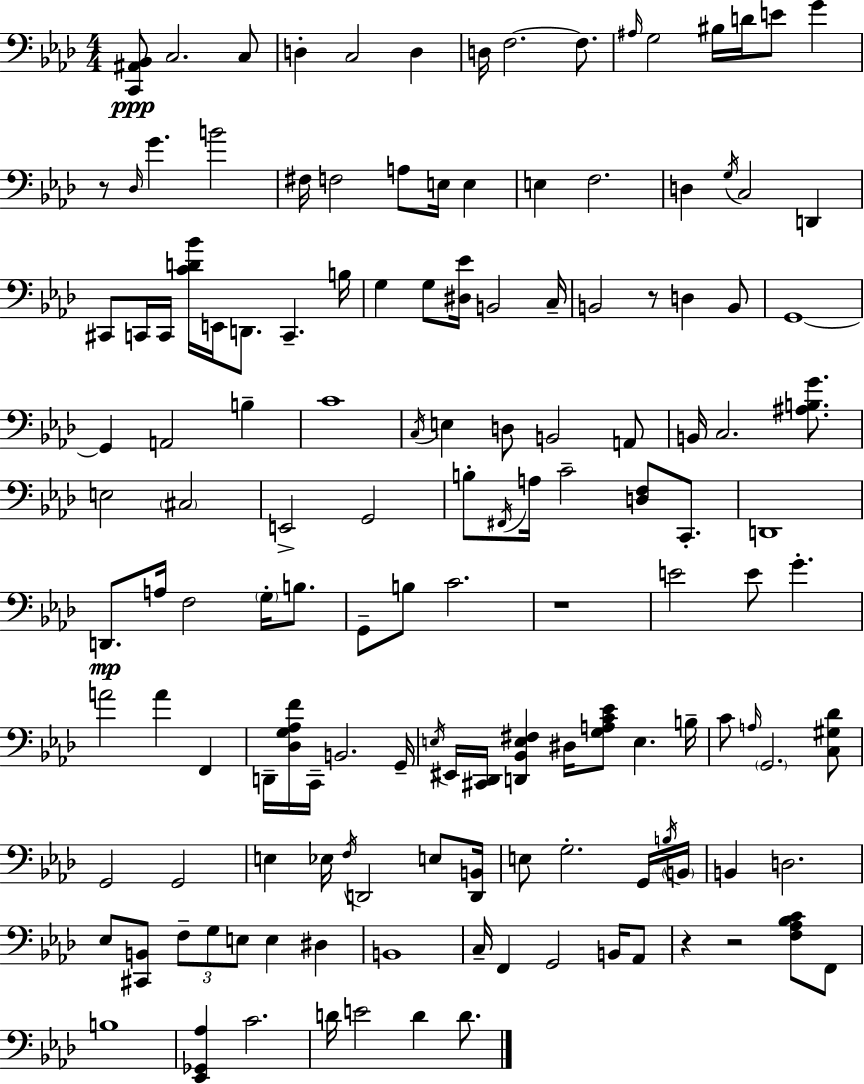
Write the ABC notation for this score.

X:1
T:
M:4/4
L:1/8
K:Fm clef=bass
!ppp![C,,^A,,B,,] C,6 C, | .=D,2 C,4 =D,2 | =D,/2 F,6- F,3/2 | {^A,/2} G,4 ^B,/2 =D/2 =E G2 |
z {D,/2} G3 =B4 | ^F,/2 =F,4 =A, =E,/2 =E,2 | =E,2 F,6 | =D,2 {/G,/2} C,4 =D,,2 |
^C,, =C,,/2 =C,,/2 [=C=DB]/2 =E,,/2 =D,,3/2 !tenuto!=C,,3 =B,/2 | G,2 G, [^D,E]/2 =B,,4 !tenuto!C,/2 | =B,,4 z =D,2 =B,, | G,,8- |
G,,2 =A,,4 !tenuto!=B,2 | C8 | {/C,/2} =E,2 =D, =B,,4 =A,, | =B,,/2 C,6 [^A,=B,G]3/2 |
=E,4 ^C,4 | !accent!=E,,4 G,,4 | .=B, {/^F,,/2} =A,/2 !tenuto!C4 [=D,=F,] .C,,3/2 | =D,,8 |
!mp!=D,,3/2 =A,/2 F,4 .G,/2 =B,3/2 | !tenuto!G,, =B, C6 | z8 | =E4 =E .G3 |
=A4 =A2 F,,2 | !tenuto!=D,,/2 [_D,G,A,F]/2 !tenuto!C,,/2 =B,,6 !tenuto!G,,/2 | {/=E,/2} ^E,,/2 [^C,,D,,]/2 [=D,,B,,=E,^F,]2 ^D,/2 [G,=A,=C_E] =E,3 !tenuto!=B,/2 | C {=A,/2} G,,6 [C,^G,D] |
G,,4 G,,4 | =E,2 _E,/2 {/F,/2} =D,,4 =E, [=D,,=B,,]/2 | =E, .G,6 G,,/2 {/=B,/2} =B,,/2 | =B,,2 =D,6 |
E, [^C,,=B,,] (3!tenuto!F, G, =E, =E,2 ^D,2 | =B,,8 | !tenuto!C,/2 F,,2 G,,4 =B,,/2 A,, | z2 z4 [F,A,B,C] F,, |
=B,8 | [E,,_G,,A,]2 C6 | =D/2 =E4 =D2 =D3/2 |]